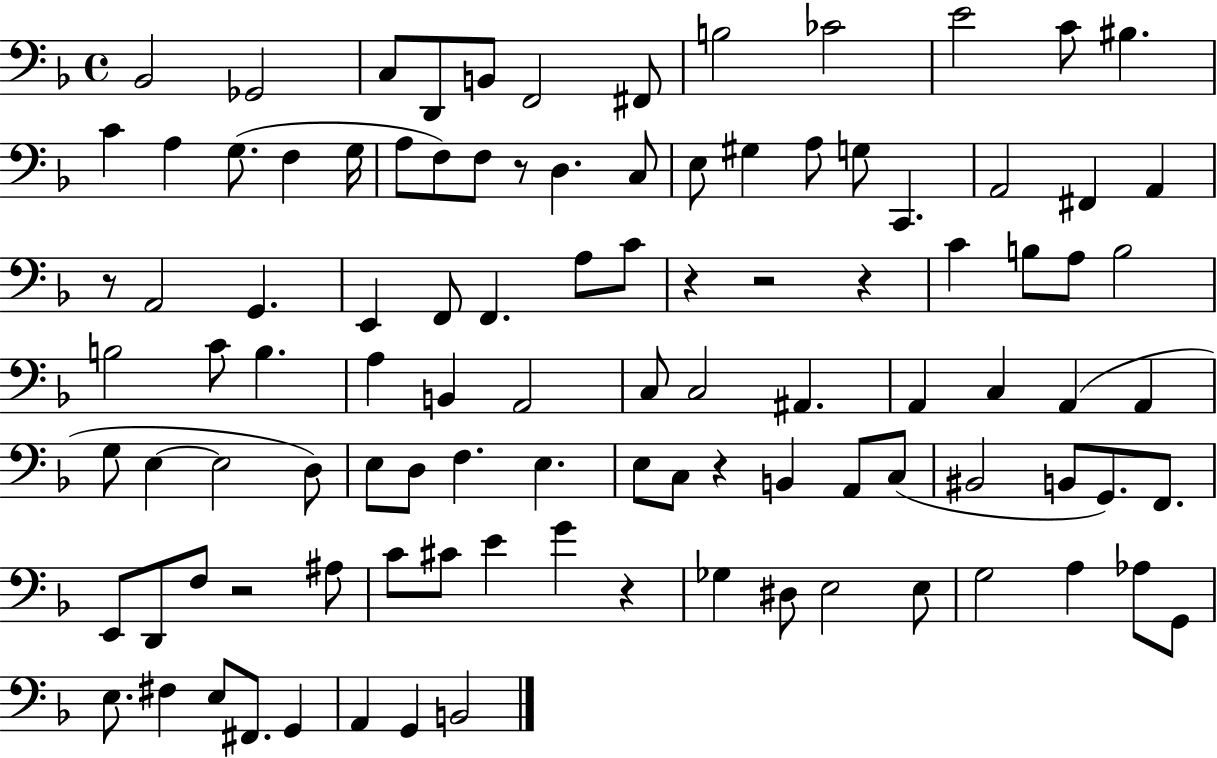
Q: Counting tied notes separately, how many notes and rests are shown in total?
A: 103